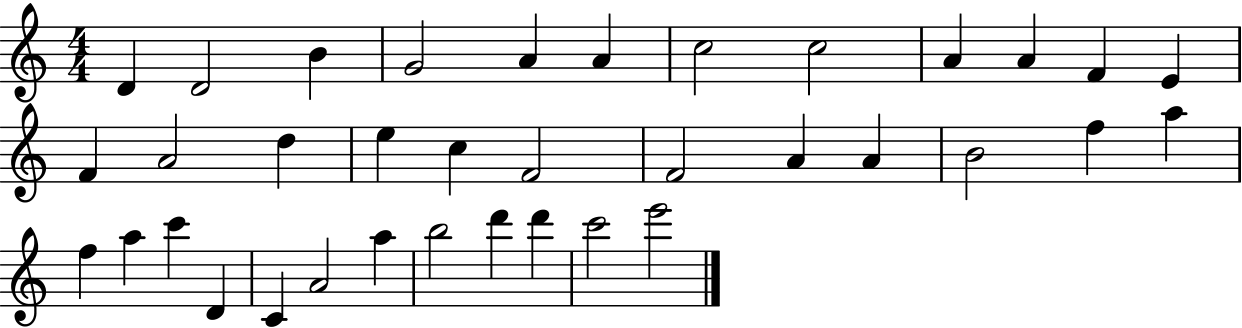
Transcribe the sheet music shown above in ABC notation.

X:1
T:
M:4/4
L:1/8
K:C
D2 D4 B2 | G4 A2 A2 | c4 c4 | A2 A2 F2 E2 |
F2 A4 d2 | e2 c2 F4 | F4 A2 A2 | B4 f2 a2 |
f2 a2 c'2 D2 | C2 A4 a2 | b4 d'2 d'2 | c'4 e'4 |]